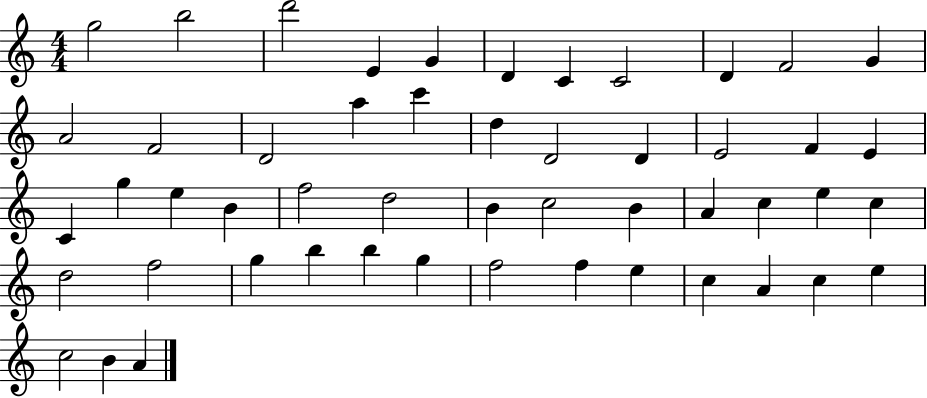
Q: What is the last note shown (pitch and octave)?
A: A4